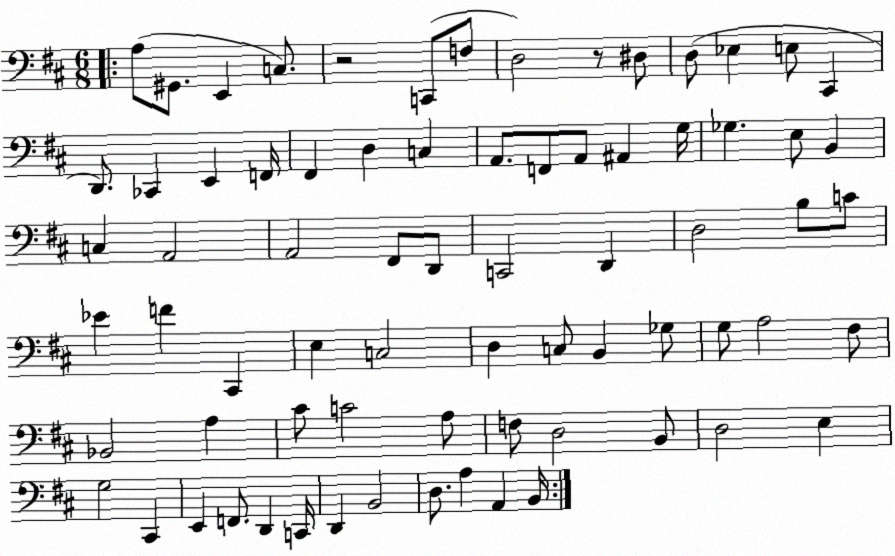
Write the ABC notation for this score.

X:1
T:
M:6/8
L:1/8
K:D clef=bass
|: (A, ^G,,3/2 E,,2 =C,3/2) | z4 (=C,, =F, | D,4) z ^D, | (D, _E,2 =E, C,,2 |
D,,3/2) _C,,2 E,,2 =F,,/2 | F,,2 D,2 =C,2 | A,,3/2 =F,, A,, ^A,,2 G,/2 | _G,3 E, B,,2 |
=C,2 A,,4 | A,,4 F,, D,, | =C,,4 D,,2 | D,4 B, =C |
_E2 =F2 C,,2 | E,2 =C,4 | D,2 =C, B,,2 _G, | G, A,4 F, |
_B,,4 A,2 | C =C4 A, | =F, D,4 B,, | D,4 E,2 |
G,4 C,,2 | E,,2 =F,,3/2 D,,2 =C,,/2 | D,,2 B,,4 | D,3/2 A,2 A,,2 B,,/2 :|